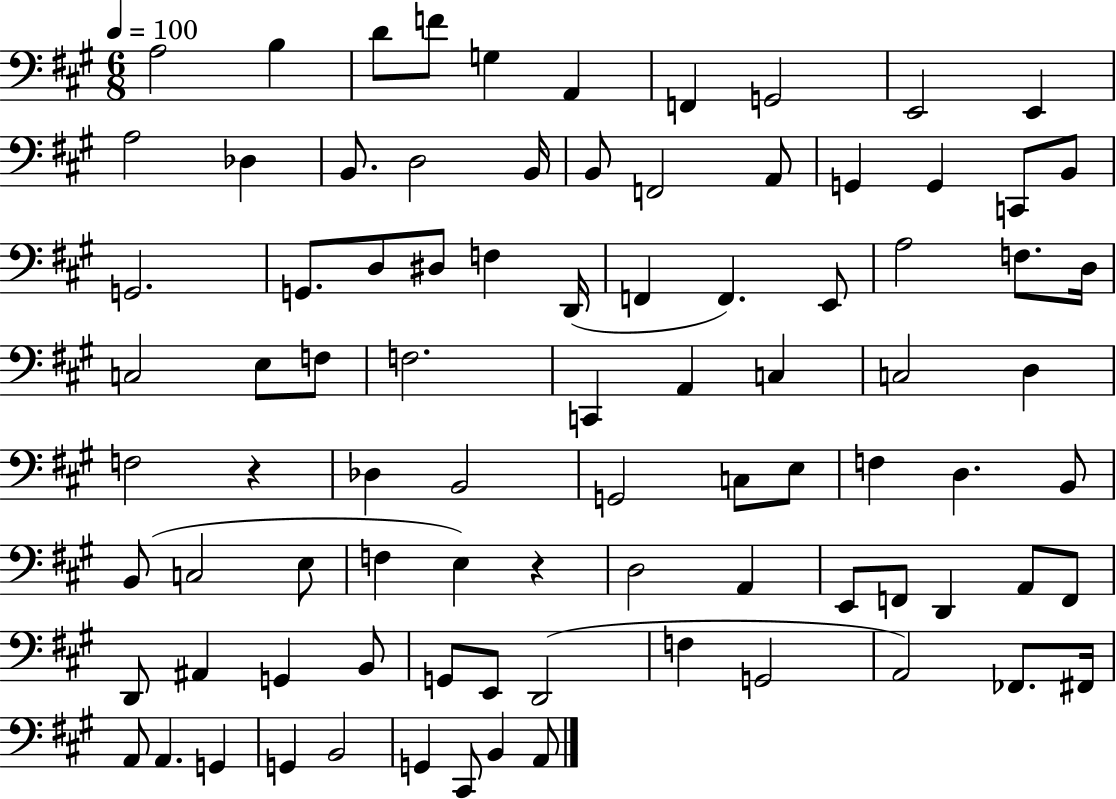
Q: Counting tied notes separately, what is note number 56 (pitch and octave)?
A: F3